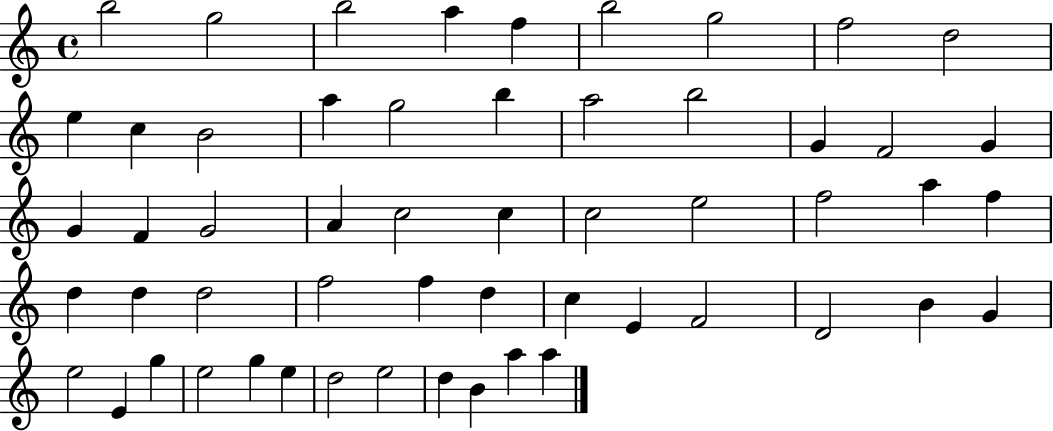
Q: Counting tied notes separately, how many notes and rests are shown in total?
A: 55